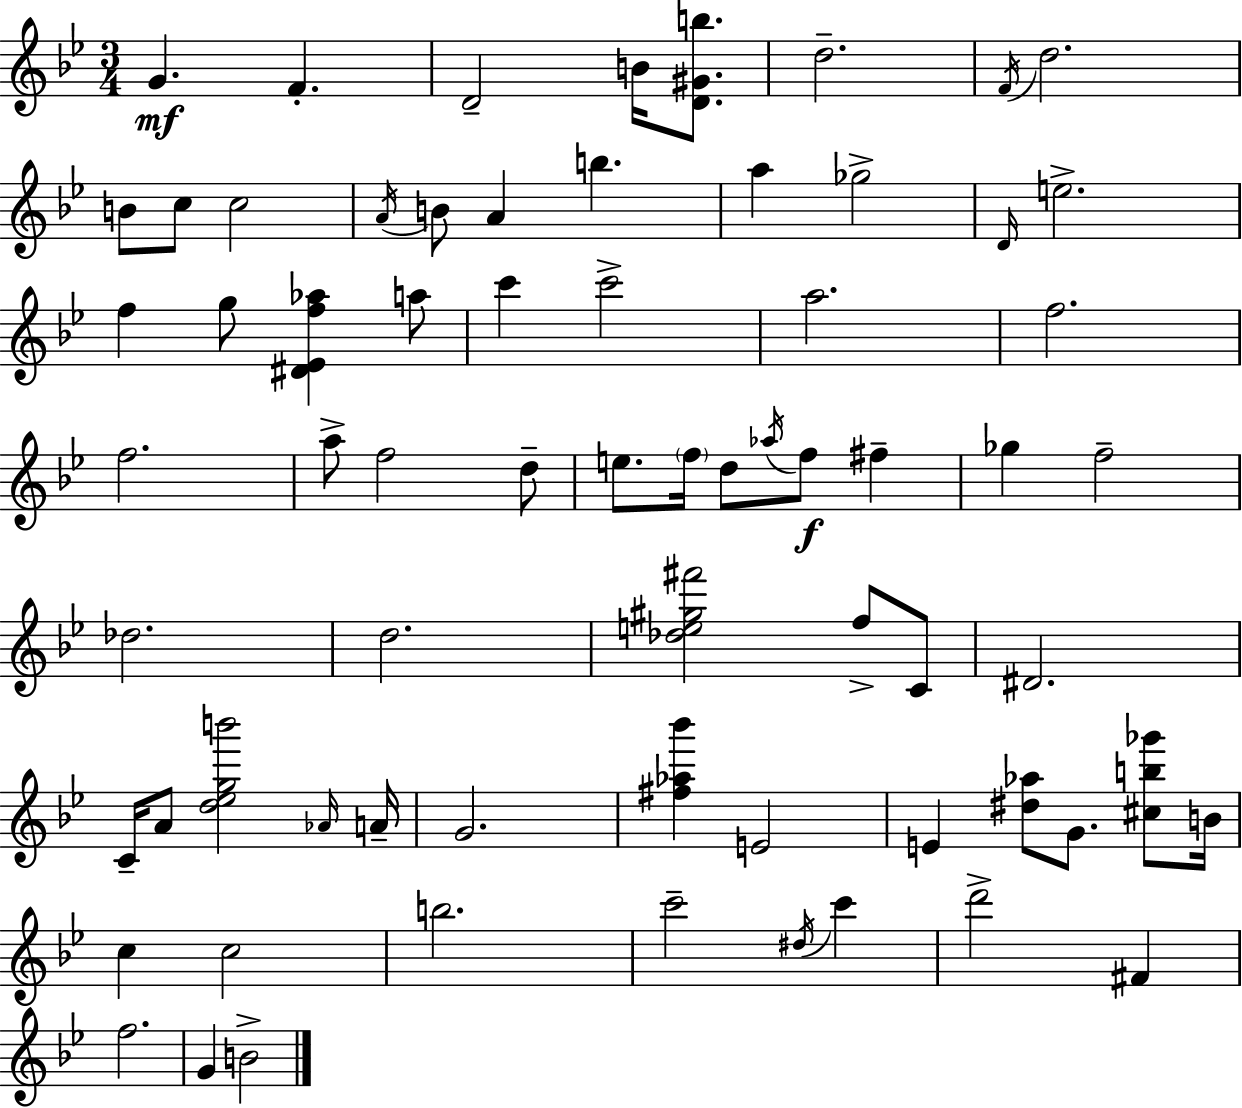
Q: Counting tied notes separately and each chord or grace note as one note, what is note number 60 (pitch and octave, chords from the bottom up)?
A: C5